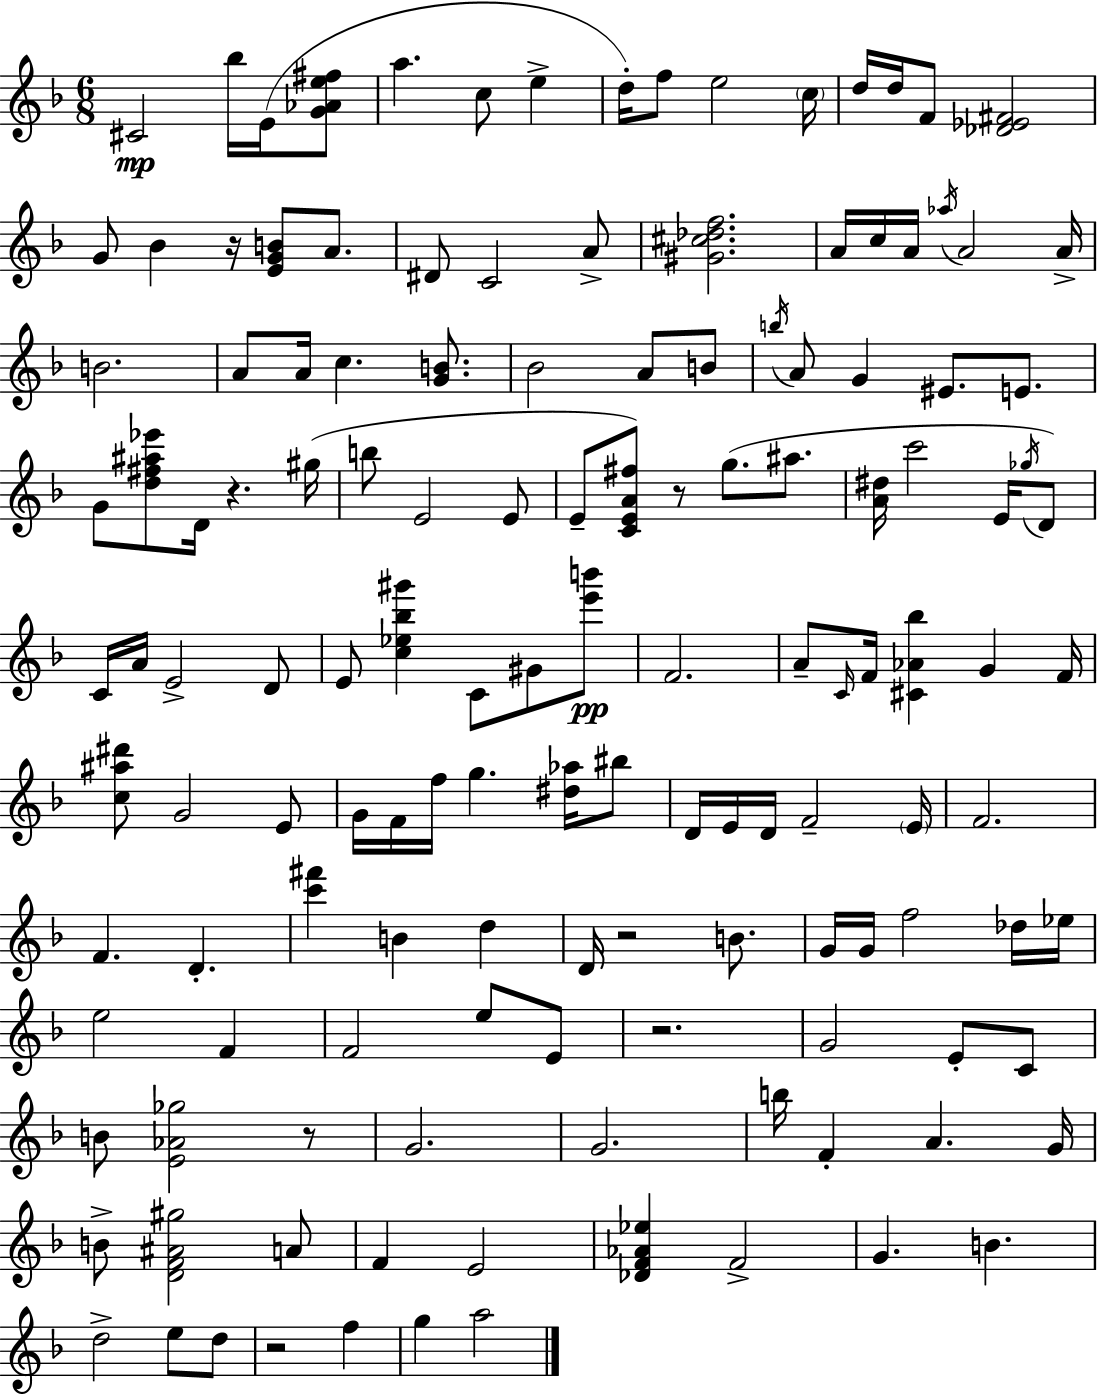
C#4/h Bb5/s E4/s [G4,Ab4,E5,F#5]/e A5/q. C5/e E5/q D5/s F5/e E5/h C5/s D5/s D5/s F4/e [Db4,Eb4,F#4]/h G4/e Bb4/q R/s [E4,G4,B4]/e A4/e. D#4/e C4/h A4/e [G#4,C#5,Db5,F5]/h. A4/s C5/s A4/s {Ab5/s} A4/h A4/s B4/h. A4/e A4/s C5/q. [G4,B4]/e. Bb4/h A4/e B4/e {B5/s} A4/e G4/q E#4/e. E4/e. G4/e [D5,F#5,A#5,Eb6]/e D4/s R/q. G#5/s B5/e E4/h E4/e E4/e [C4,E4,A4,F#5]/e R/e G5/e. A#5/e. [A4,D#5]/s C6/h E4/s {Gb5/s} D4/e C4/s A4/s E4/h D4/e E4/e [C5,Eb5,Bb5,G#6]/q C4/e G#4/e [E6,B6]/e F4/h. A4/e {C4/s} F4/s [C#4,Ab4,Bb5]/q G4/q F4/s [C5,A#5,D#6]/e G4/h E4/e G4/s F4/s F5/s G5/q. [D#5,Ab5]/s B#5/e D4/s E4/s D4/s F4/h E4/s F4/h. F4/q. D4/q. [C6,F#6]/q B4/q D5/q D4/s R/h B4/e. G4/s G4/s F5/h Db5/s Eb5/s E5/h F4/q F4/h E5/e E4/e R/h. G4/h E4/e C4/e B4/e [E4,Ab4,Gb5]/h R/e G4/h. G4/h. B5/s F4/q A4/q. G4/s B4/e [D4,F4,A#4,G#5]/h A4/e F4/q E4/h [Db4,F4,Ab4,Eb5]/q F4/h G4/q. B4/q. D5/h E5/e D5/e R/h F5/q G5/q A5/h